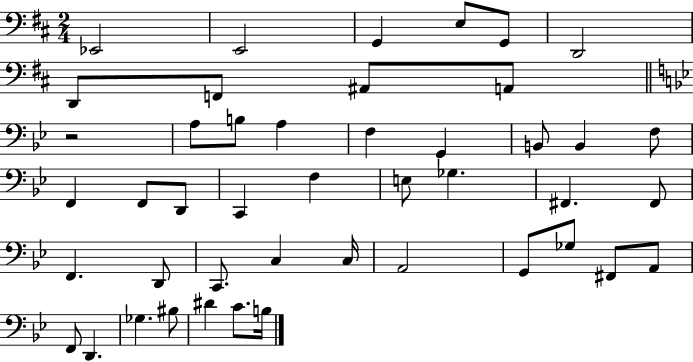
Eb2/h E2/h G2/q E3/e G2/e D2/h D2/e F2/e A#2/e A2/e R/h A3/e B3/e A3/q F3/q G2/q B2/e B2/q F3/e F2/q F2/e D2/e C2/q F3/q E3/e Gb3/q. F#2/q. F#2/e F2/q. D2/e C2/e. C3/q C3/s A2/h G2/e Gb3/e F#2/e A2/e F2/e D2/q. Gb3/q. B#3/e D#4/q C4/e. B3/s